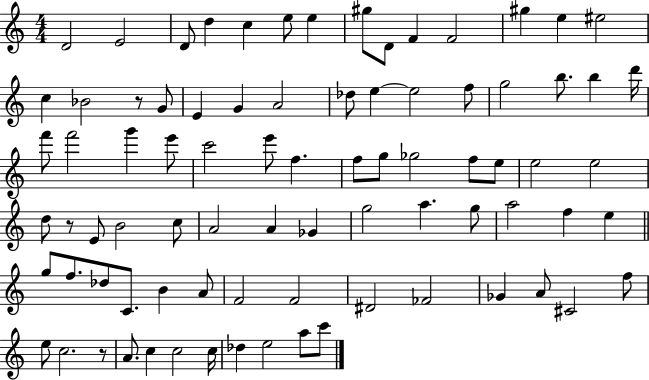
X:1
T:
M:4/4
L:1/8
K:C
D4 E4 | D d2 c2 e e2 | ^g D F2 F4 | ^g2 e2 ^e4 |
c2 _B4 z G | E2 G2 A4 | _d e2- e4 f | g4 b3/2 b2 d'/2 |
f' f'4 g'2 e' | c'4 e' f3 | f g _g4 f e | e4 e4 |
d z E B4 c | A4 A2 _G2 | g4 a3 g | a4 f2 e2 ||
K:C
g f3/2 _d C3/2 B2 A | F4 F4 | ^D4 _F4 | _G2 A ^C4 f |
e c6 z | A3/2 c2 c4 c/2 | _d2 e4 a c' |]